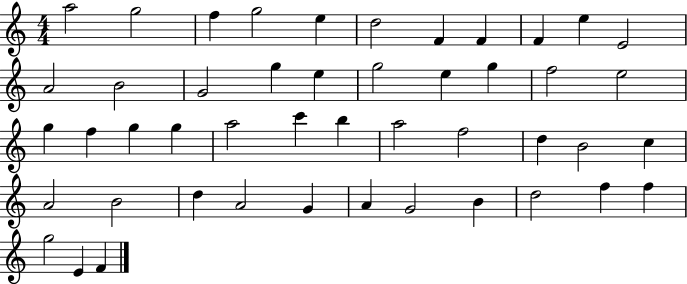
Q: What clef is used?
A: treble